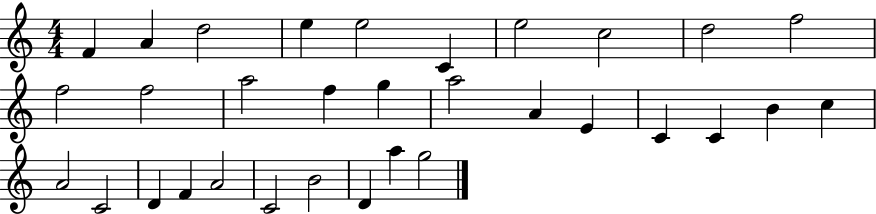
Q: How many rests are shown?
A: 0